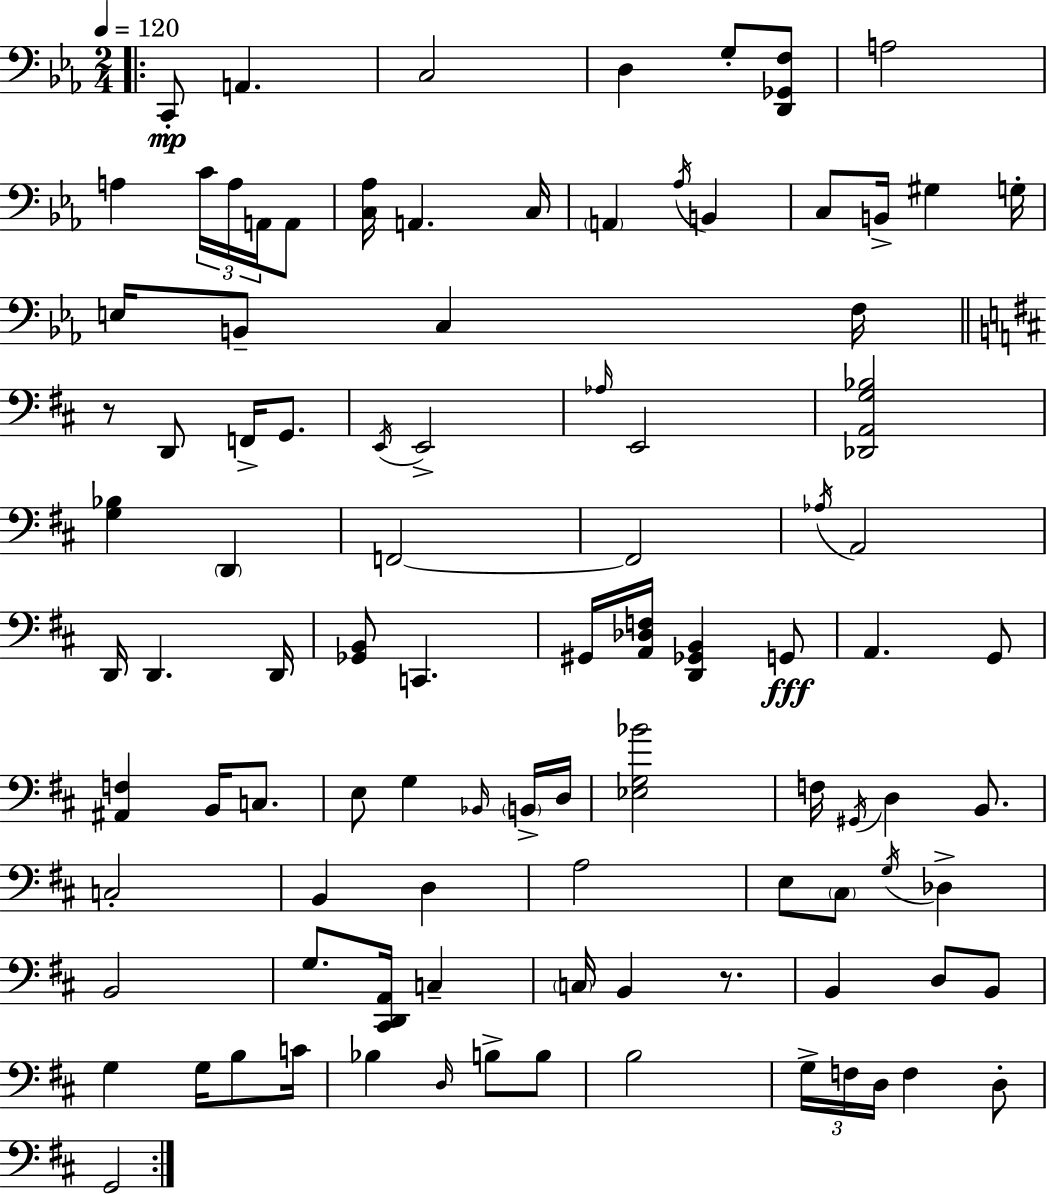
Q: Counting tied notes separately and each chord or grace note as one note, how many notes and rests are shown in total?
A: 98